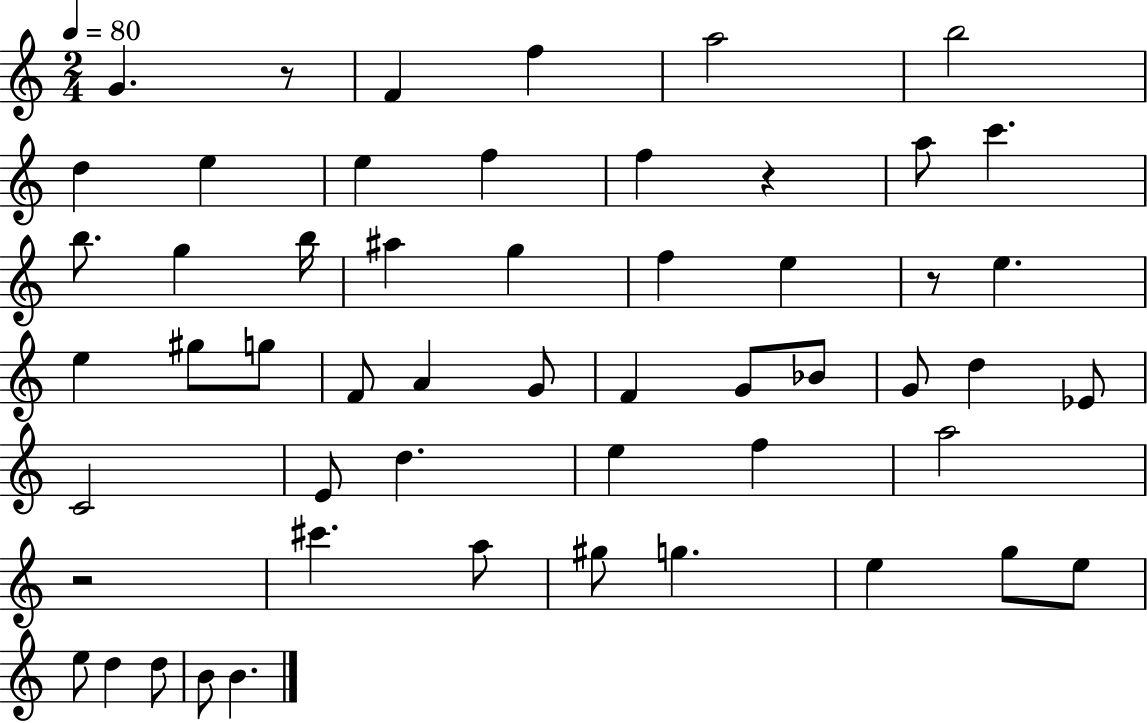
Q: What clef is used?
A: treble